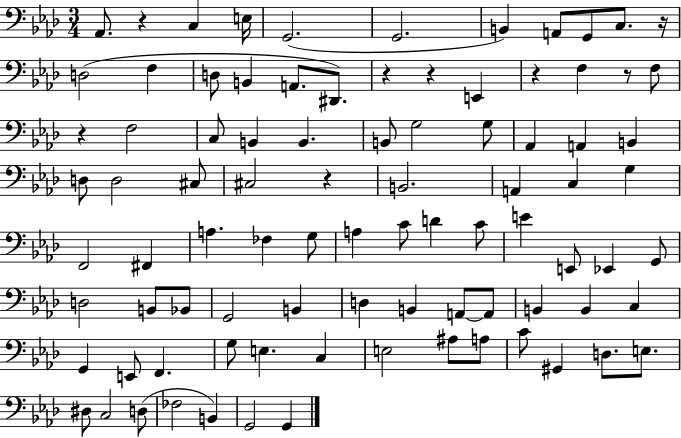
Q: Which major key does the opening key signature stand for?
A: Ab major